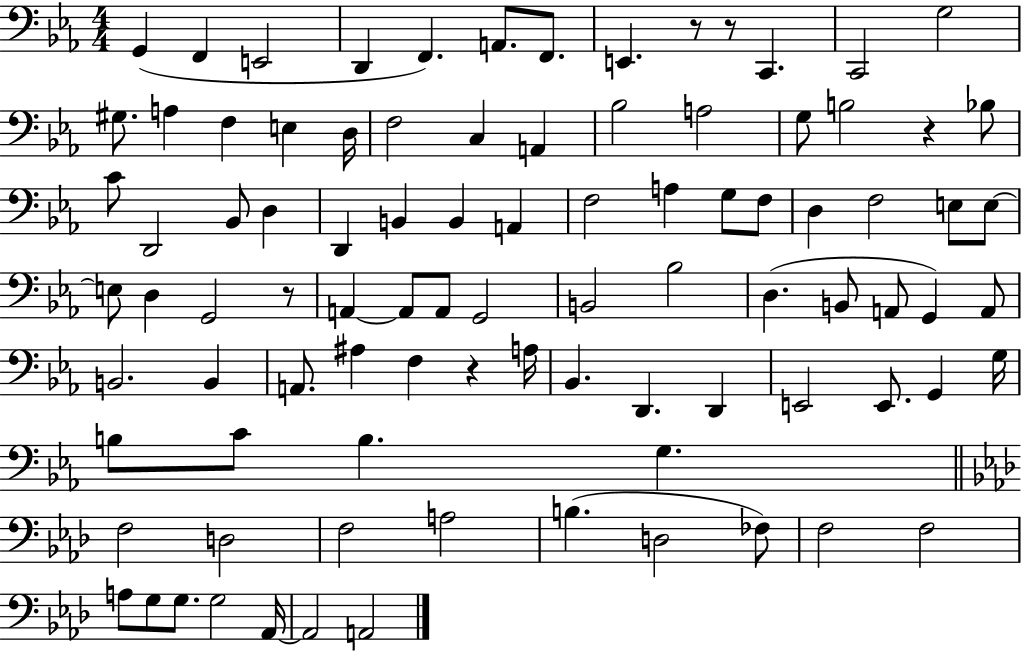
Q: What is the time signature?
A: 4/4